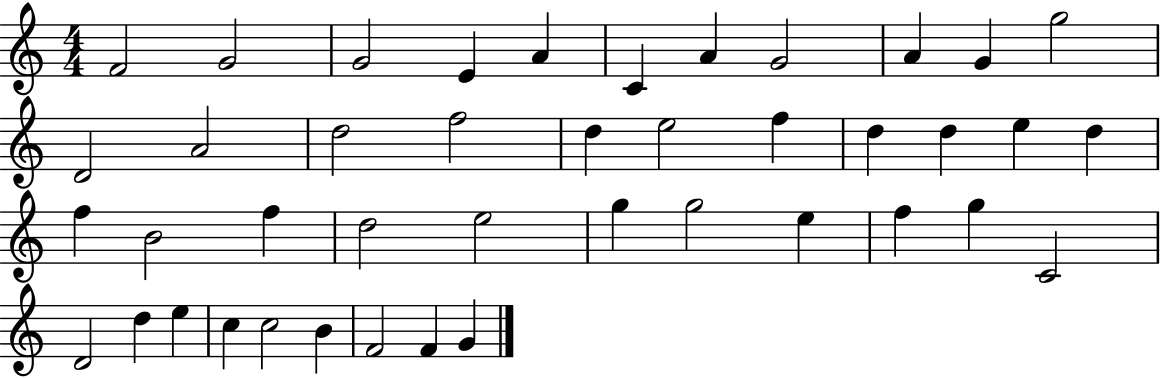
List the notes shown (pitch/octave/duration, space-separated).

F4/h G4/h G4/h E4/q A4/q C4/q A4/q G4/h A4/q G4/q G5/h D4/h A4/h D5/h F5/h D5/q E5/h F5/q D5/q D5/q E5/q D5/q F5/q B4/h F5/q D5/h E5/h G5/q G5/h E5/q F5/q G5/q C4/h D4/h D5/q E5/q C5/q C5/h B4/q F4/h F4/q G4/q